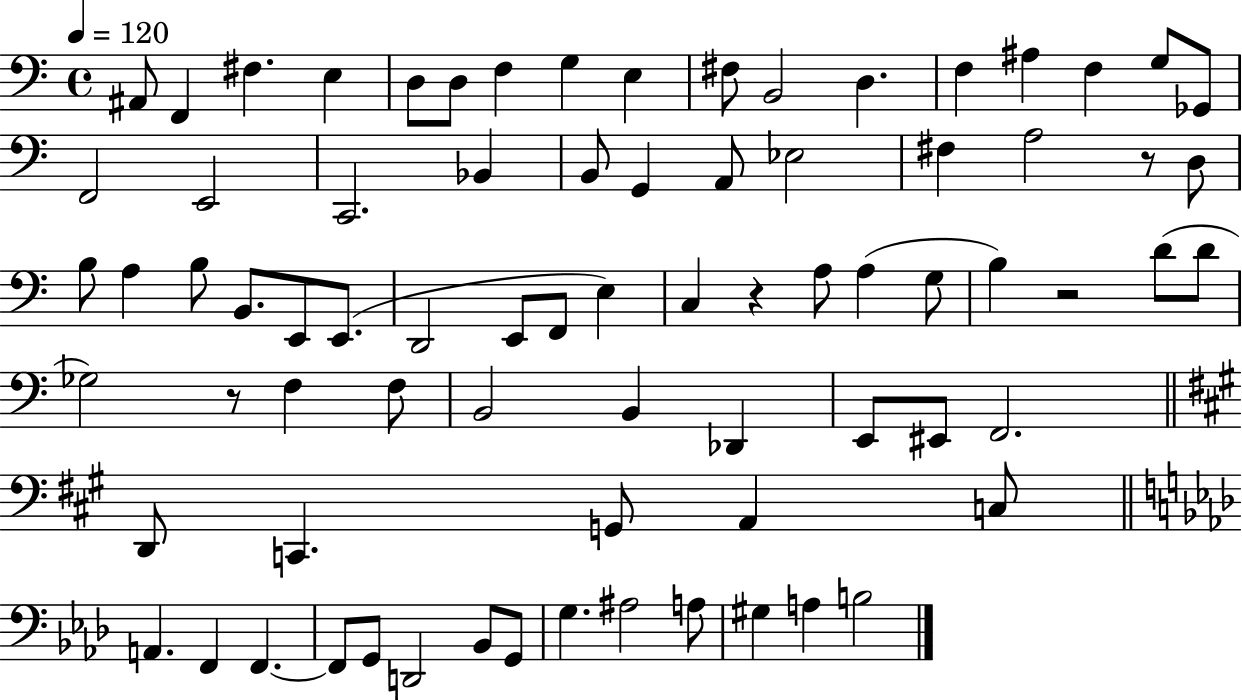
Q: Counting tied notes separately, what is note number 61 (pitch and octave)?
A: F2